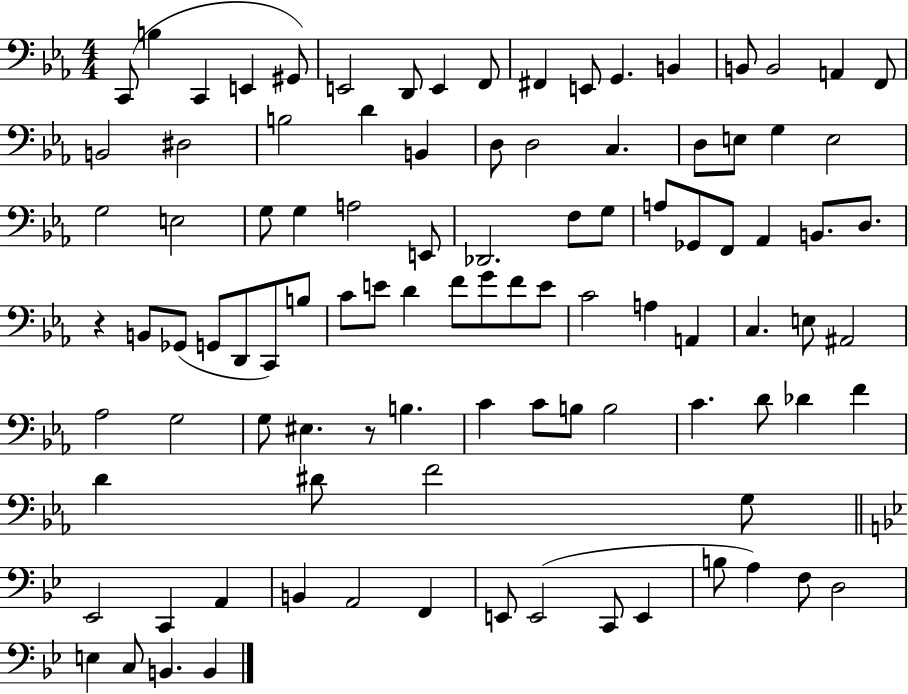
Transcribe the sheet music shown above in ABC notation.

X:1
T:
M:4/4
L:1/8
K:Eb clef=bass
(C,, =B,2 C,,2 =E,,2 ^G,,) | =E,,4 D,, =E,,2 F,, | ^F,,2 =E,, G,,3 =B,,2 | =B,, =B,,4 =A,,2 F,, |
=B,,4 ^D,4 | =B,4 D2 =B,,2 | D, D,4 C,3 | D, =E, G,2 =E,4 |
G,4 =E,4 | G, G,2 =A,4 =E,, | _D,,6 F, G, | =A, _G,, F,, _A,,2 =B,,3/2 D,3/2 |
z2 =B,, (_G,, =G,, D,, C,,) =B, | C =E D2 F G F =E | C4 =A,2 =A,,2 | C,3 =E, ^A,,4 |
A,4 G,4 | G, ^E,3 z =B,3 | C2 C =B, =B,4 | C3 D _D2 F2 |
D2 ^D F4 G, ||
K:Bb clef=bass
E,,4 C,,2 A,,2 | =B,,2 A,,4 F,,2 | =E,, (=E,,4 C,, =E,,2 | =B, A,2) F, D,4 |
=E,2 C, =B,,3 =B,,2 |]